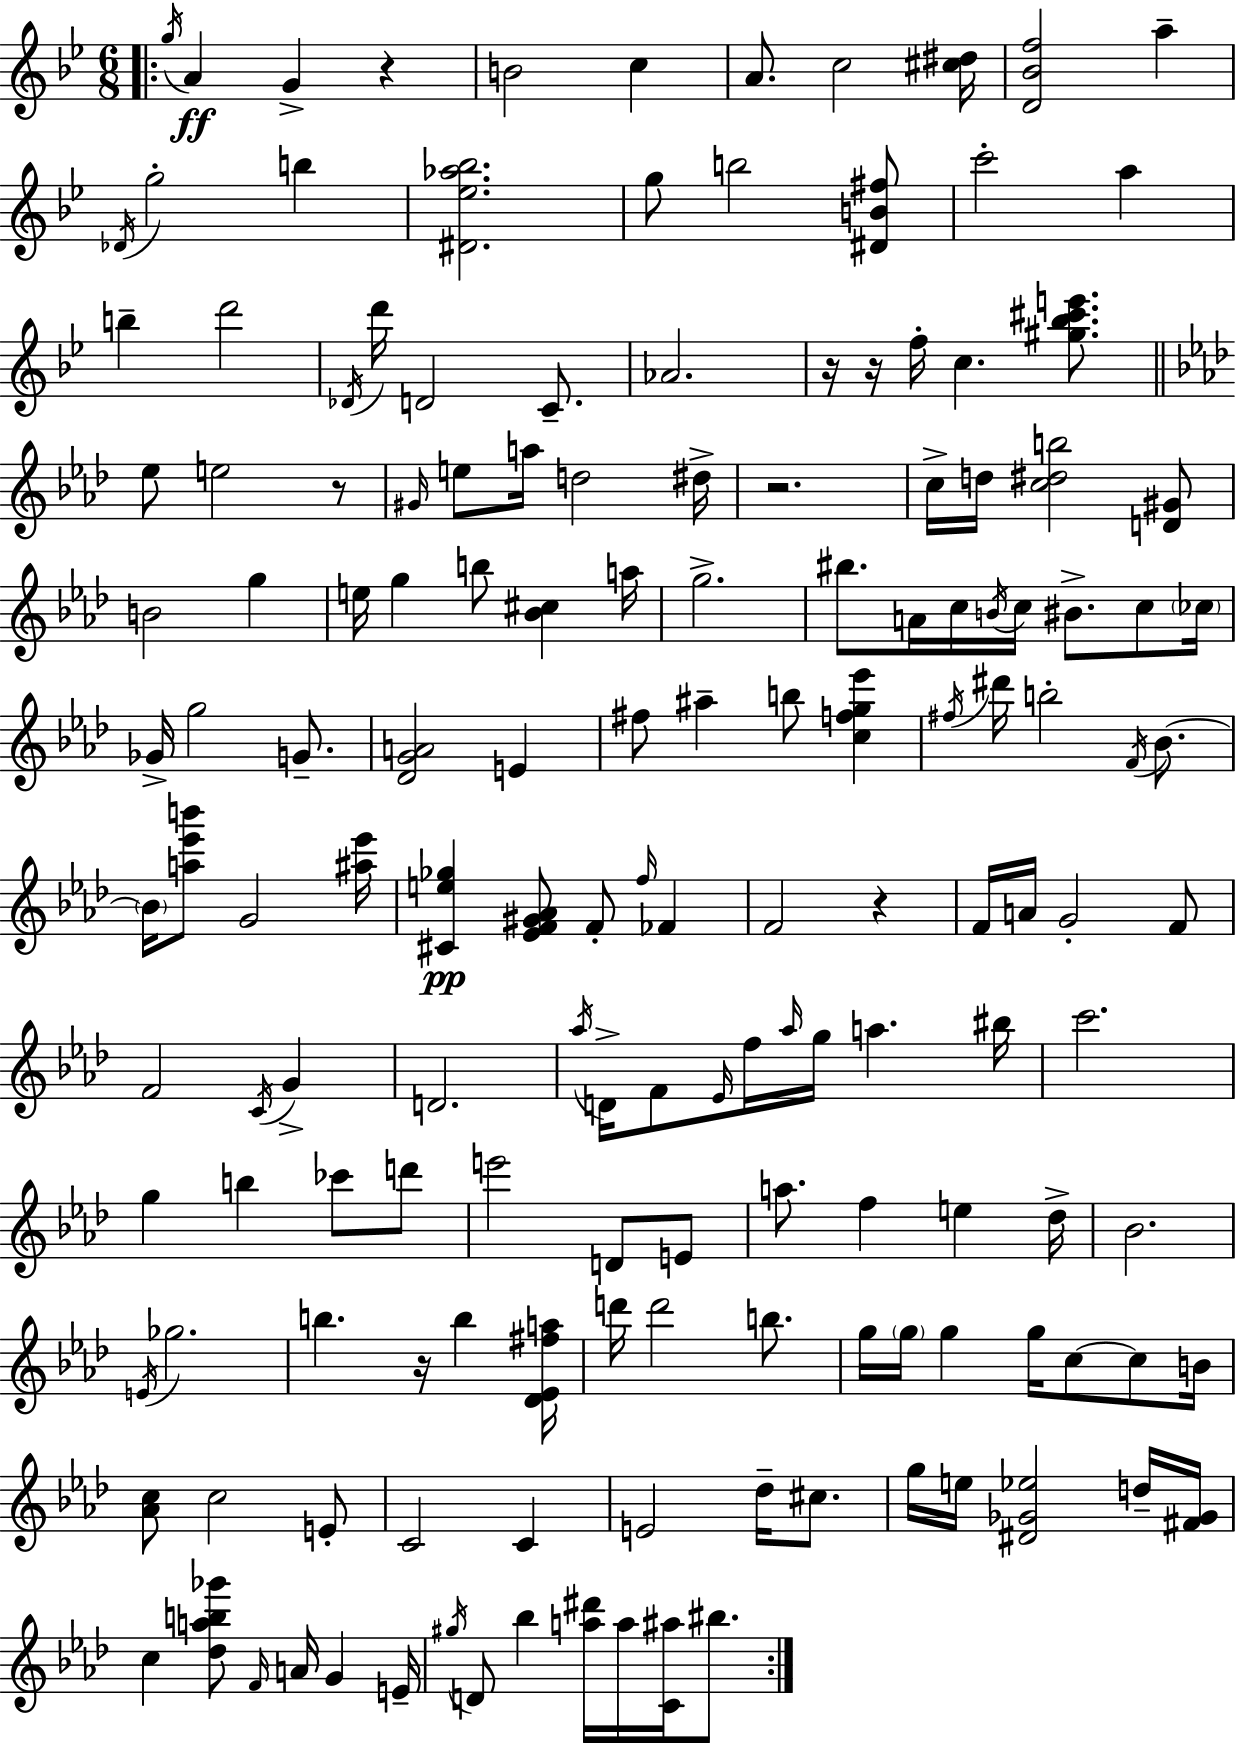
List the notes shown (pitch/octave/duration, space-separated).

{G5/s} A4/q G4/q R/q B4/h C5/q A4/e. C5/h [C#5,D#5]/s [D4,Bb4,F5]/h A5/q {Db4/s} G5/h B5/q [D#4,Eb5,Ab5,Bb5]/h. G5/e B5/h [D#4,B4,F#5]/e C6/h A5/q B5/q D6/h {Db4/s} D6/s D4/h C4/e. Ab4/h. R/s R/s F5/s C5/q. [G#5,Bb5,C#6,E6]/e. Eb5/e E5/h R/e {G#4/s} E5/e A5/s D5/h D#5/s R/h. C5/s D5/s [C5,D#5,B5]/h [D4,G#4]/e B4/h G5/q E5/s G5/q B5/e [Bb4,C#5]/q A5/s G5/h. B#5/e. A4/s C5/s {B4/s} C5/s B#4/e. C5/e Cb5/s Gb4/s G5/h G4/e. [Db4,G4,A4]/h E4/q F#5/e A#5/q B5/e [C5,F5,G5,Eb6]/q {F#5/s} D#6/s B5/h {F4/s} Bb4/e. Bb4/s [A5,Eb6,B6]/e G4/h [A#5,Eb6]/s [C#4,E5,Gb5]/q [Eb4,F4,G#4,Ab4]/e F4/e {F5/s} Fb4/q F4/h R/q F4/s A4/s G4/h F4/e F4/h {C4/s} G4/q D4/h. {Ab5/s} D4/s F4/e {Eb4/s} F5/s {Ab5/s} G5/s A5/q. B#5/s C6/h. G5/q B5/q Cb6/e D6/e E6/h D4/e E4/e A5/e. F5/q E5/q Db5/s Bb4/h. {E4/s} Gb5/h. B5/q. R/s B5/q [Db4,Eb4,F#5,A5]/s D6/s D6/h B5/e. G5/s G5/s G5/q G5/s C5/e C5/e B4/s [Ab4,C5]/e C5/h E4/e C4/h C4/q E4/h Db5/s C#5/e. G5/s E5/s [D#4,Gb4,Eb5]/h D5/s [F#4,Gb4]/s C5/q [Db5,A5,B5,Gb6]/e {F4/s} A4/s G4/q E4/s {G#5/s} D4/e Bb5/q [A5,D#6]/s A5/s [C4,A#5]/s B#5/e.